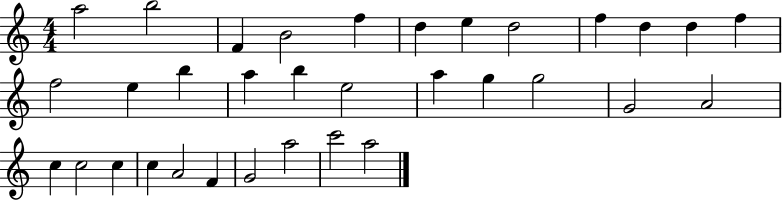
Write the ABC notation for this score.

X:1
T:
M:4/4
L:1/8
K:C
a4 b4 | F2 B4 f2 | d2 e2 d4 | f2 d2 d2 f2 |
f4 e2 b2 | a2 b2 e4 | a2 g2 g4 | G4 A4 |
c2 c4 c2 | c2 A4 F2 | G4 a4 | c'4 a4 |]